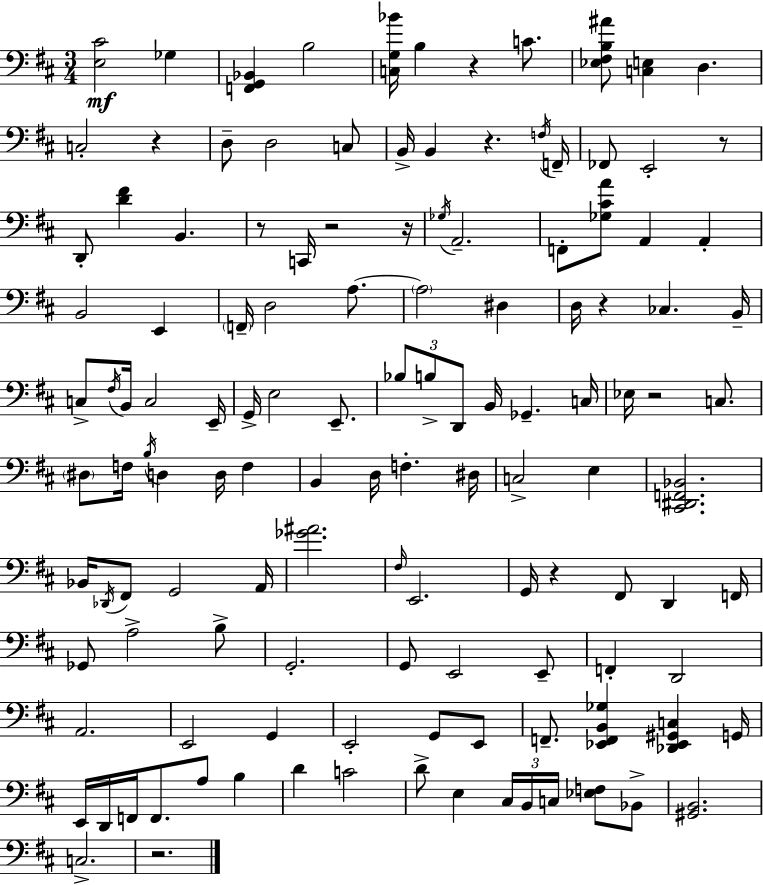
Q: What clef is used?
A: bass